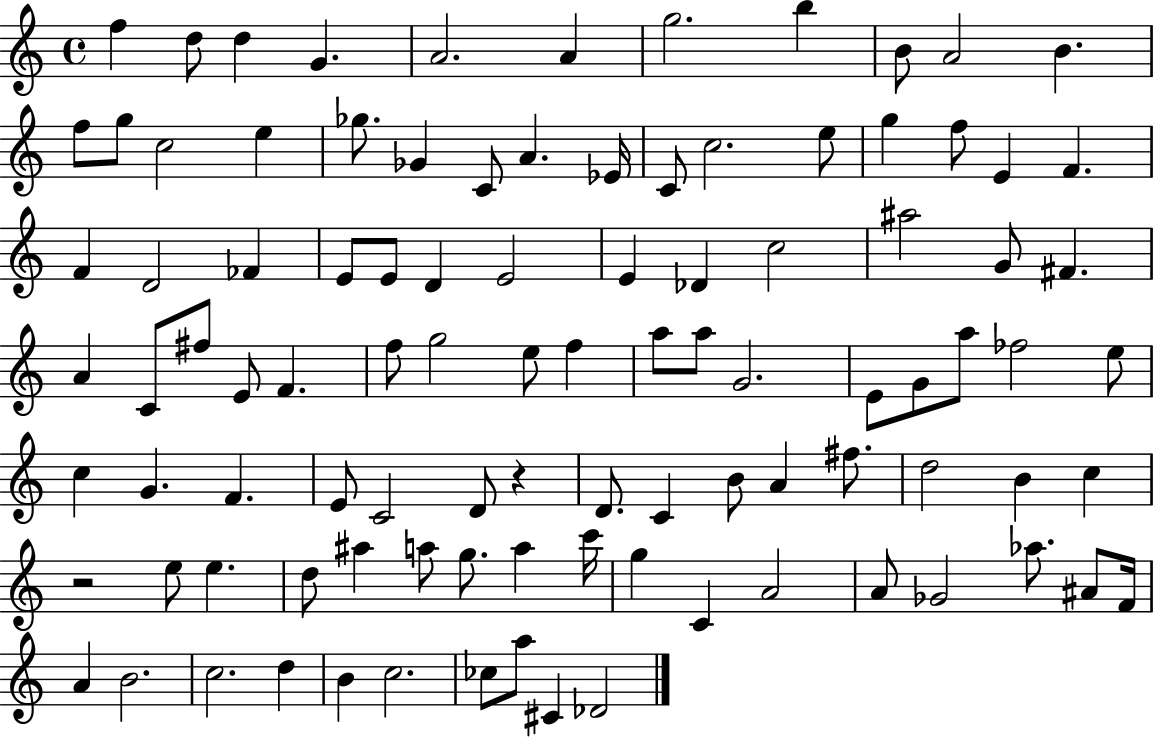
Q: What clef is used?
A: treble